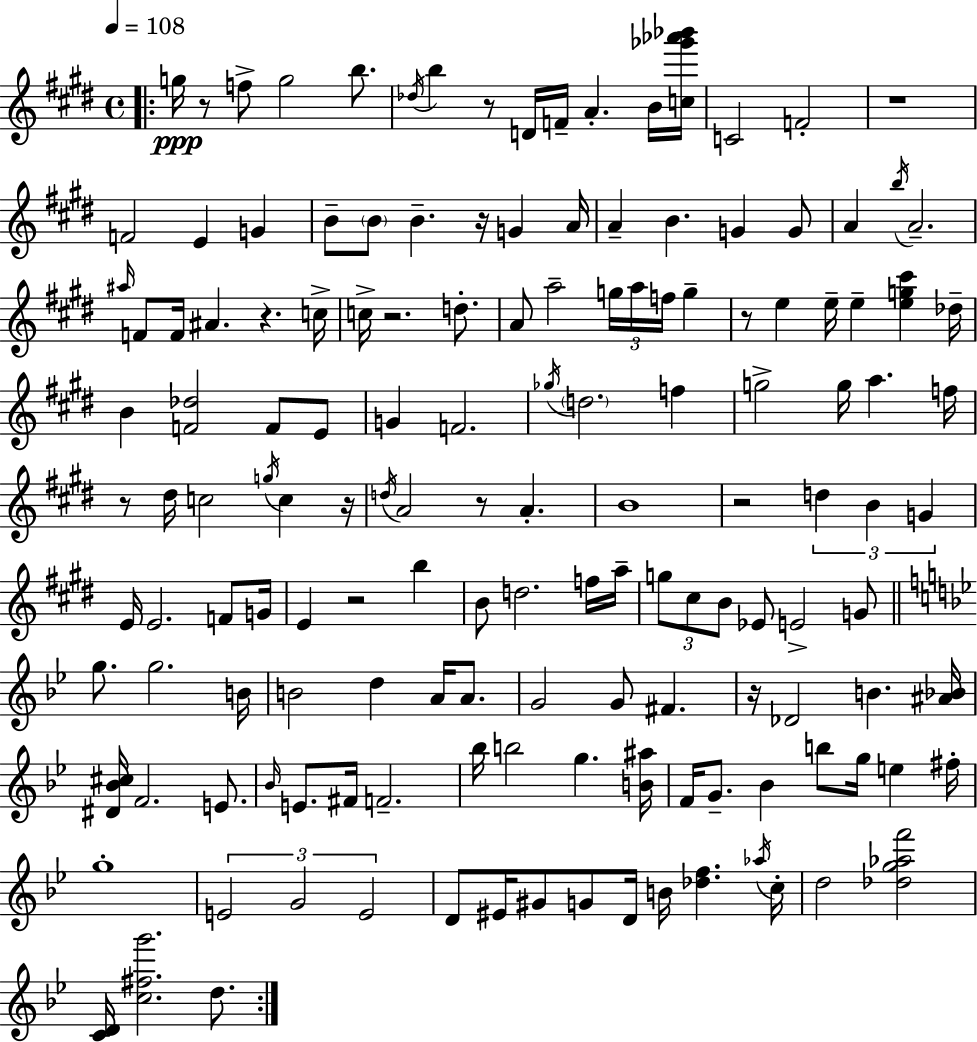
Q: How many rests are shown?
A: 13